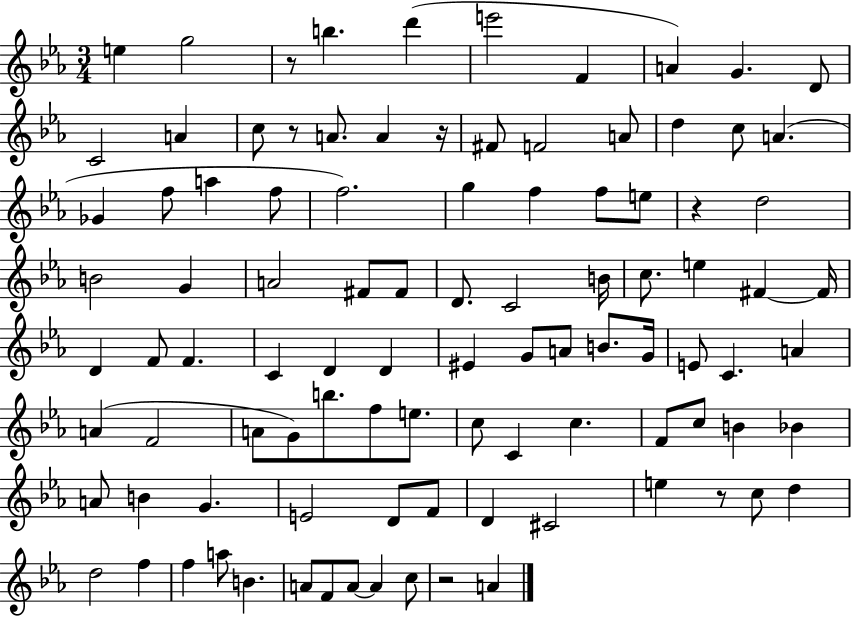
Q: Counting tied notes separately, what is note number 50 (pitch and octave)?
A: G4